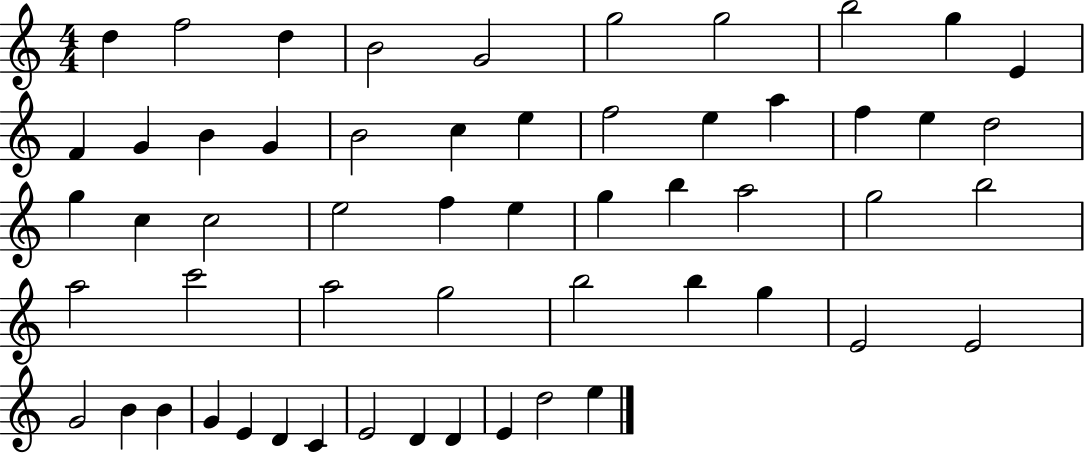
{
  \clef treble
  \numericTimeSignature
  \time 4/4
  \key c \major
  d''4 f''2 d''4 | b'2 g'2 | g''2 g''2 | b''2 g''4 e'4 | \break f'4 g'4 b'4 g'4 | b'2 c''4 e''4 | f''2 e''4 a''4 | f''4 e''4 d''2 | \break g''4 c''4 c''2 | e''2 f''4 e''4 | g''4 b''4 a''2 | g''2 b''2 | \break a''2 c'''2 | a''2 g''2 | b''2 b''4 g''4 | e'2 e'2 | \break g'2 b'4 b'4 | g'4 e'4 d'4 c'4 | e'2 d'4 d'4 | e'4 d''2 e''4 | \break \bar "|."
}